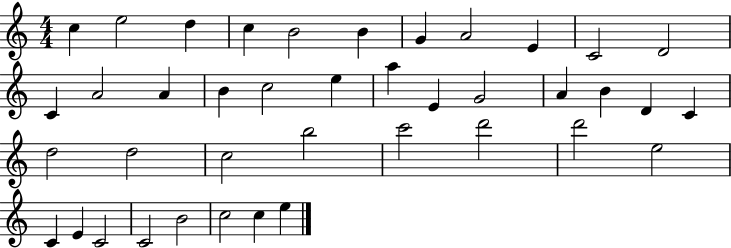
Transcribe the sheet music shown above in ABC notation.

X:1
T:
M:4/4
L:1/8
K:C
c2 e4 d2 | c2 B4 B2 | G2 A4 E2 | C4 D4 |
C2 A4 A2 | B2 c4 e2 | a2 E2 G4 | A2 B2 D2 C2 |
d4 d4 | c4 b4 | c'4 d'4 | d'4 e4 |
C2 E2 C4 | C4 B4 | c4 c2 e2 |]